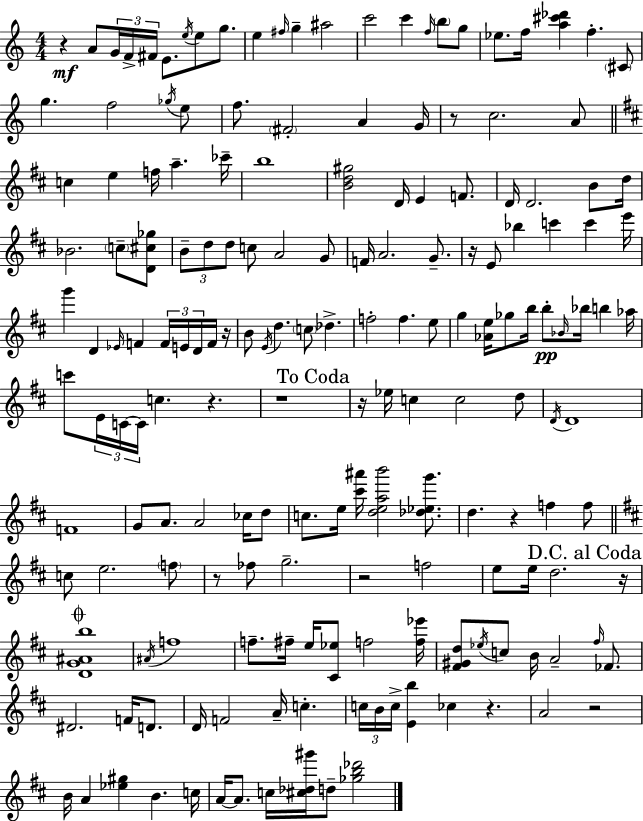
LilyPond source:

{
  \clef treble
  \numericTimeSignature
  \time 4/4
  \key c \major
  r4\mf a'8 \tuplet 3/2 { g'16 f'16-> fis'16 } e'8. \acciaccatura { e''16 } e''8 g''8. | e''4 \grace { fis''16 } g''4-- ais''2 | c'''2 c'''4 \grace { f''16 } \parenthesize b''8 g''8 | ees''8. f''16 <a'' cis''' des'''>4 f''4.-. \parenthesize cis'8 | \break g''4. f''2 \acciaccatura { ges''16 } e''8 | f''8. \parenthesize fis'2-. a'4 g'16 | r8 c''2. a'8 | \bar "||" \break \key d \major c''4 e''4 f''16 a''4.-- ces'''16-- | b''1 | <b' d'' gis''>2 d'16 e'4 f'8. | d'16 d'2. b'8 d''16 | \break bes'2. \parenthesize c''8-- <d' cis'' ges''>8 | \tuplet 3/2 { b'8-- d''8 d''8 } c''8 a'2 g'8 | f'16 a'2. g'8.-- | r16 e'8 bes''4 c'''4 c'''4 e'''16 | \break g'''4 d'4 \grace { ees'16 } f'4 \tuplet 3/2 { f'16 e'16 d'16 } f'16 r16 | b'8 \acciaccatura { e'16 } d''4. \parenthesize c''8 des''4.-> | f''2-. f''4. e''8 | g''4 <aes' e''>16 ges''8 b''16 b''8-.\pp \grace { bes'16 } bes''16 b''4 aes''16 | \break c'''8 \tuplet 3/2 { e'16 c'16~ c'16 } c''4. r4. | r1 | \once \override Score.RehearsalMark.break-visibility = #begin-of-line-invisible \once \override Score.RehearsalMark.self-alignment-X = #RIGHT \mark "To Coda" r16 ees''16 c''4 c''2 d''8 | \acciaccatura { d'16 } d'1 | \break f'1 | g'8 a'8. a'2 ces''16 d''8 | c''8. e''16 <cis''' ais'''>16 <d'' e'' a'' b'''>2 <des'' ees'' g'''>8. | d''4. r4 f''4 f''8 | \break \bar "||" \break \key d \major c''8 e''2. \parenthesize f''8 | r8 fes''8 g''2.-- | r2 f''2 | e''8 e''16 d''2. r16 | \break \once \override Score.RehearsalMark.break-visibility = #begin-of-line-invisible \once \override Score.RehearsalMark.self-alignment-X = #RIGHT \mark "D.C. al Coda" <>^\markup { \musicglyph "scripts.coda" } <d' g' ais' b''>1 | \acciaccatura { ais'16 } f''1 | f''8.-- fis''16-- e''16 <cis' ees''>8 f''2 <f'' ees'''>16 | <fis' gis' d''>8 \acciaccatura { ees''16 } c''8 b'16 a'2-- \grace { fis''16 } fes'8. | \break dis'2. f'16 d'8. | d'16 f'2 a'16-- c''4.-. | \tuplet 3/2 { c''16 b'16 c''16-> } <e' b''>4 ces''4 r4. | a'2 r2 | \break b'16 a'4 <ees'' gis''>4 b'4. c''16 | a'16~ a'8. c''16 <cis'' des'' gis'''>16 d''8-- <ges'' b'' des'''>2 | \bar "|."
}